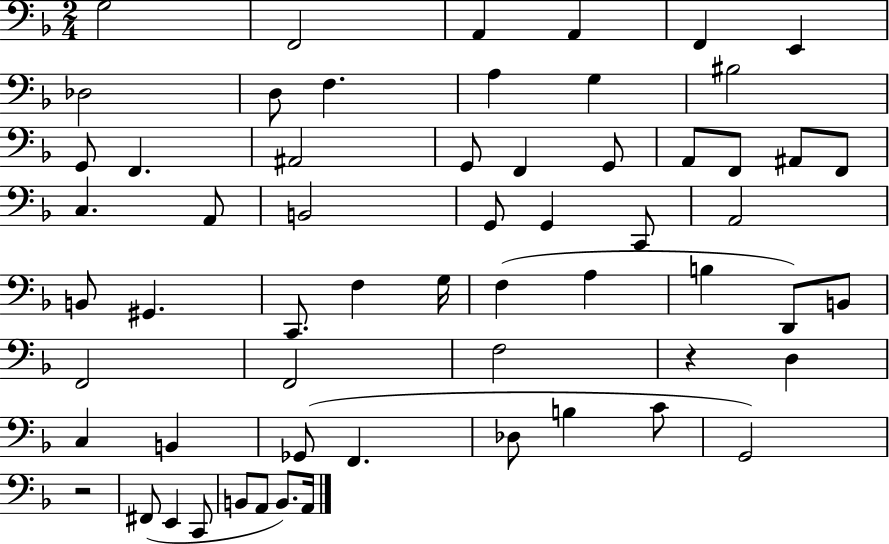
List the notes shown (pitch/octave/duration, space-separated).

G3/h F2/h A2/q A2/q F2/q E2/q Db3/h D3/e F3/q. A3/q G3/q B#3/h G2/e F2/q. A#2/h G2/e F2/q G2/e A2/e F2/e A#2/e F2/e C3/q. A2/e B2/h G2/e G2/q C2/e A2/h B2/e G#2/q. C2/e. F3/q G3/s F3/q A3/q B3/q D2/e B2/e F2/h F2/h F3/h R/q D3/q C3/q B2/q Gb2/e F2/q. Db3/e B3/q C4/e G2/h R/h F#2/e E2/q C2/e B2/e A2/e B2/e. A2/s